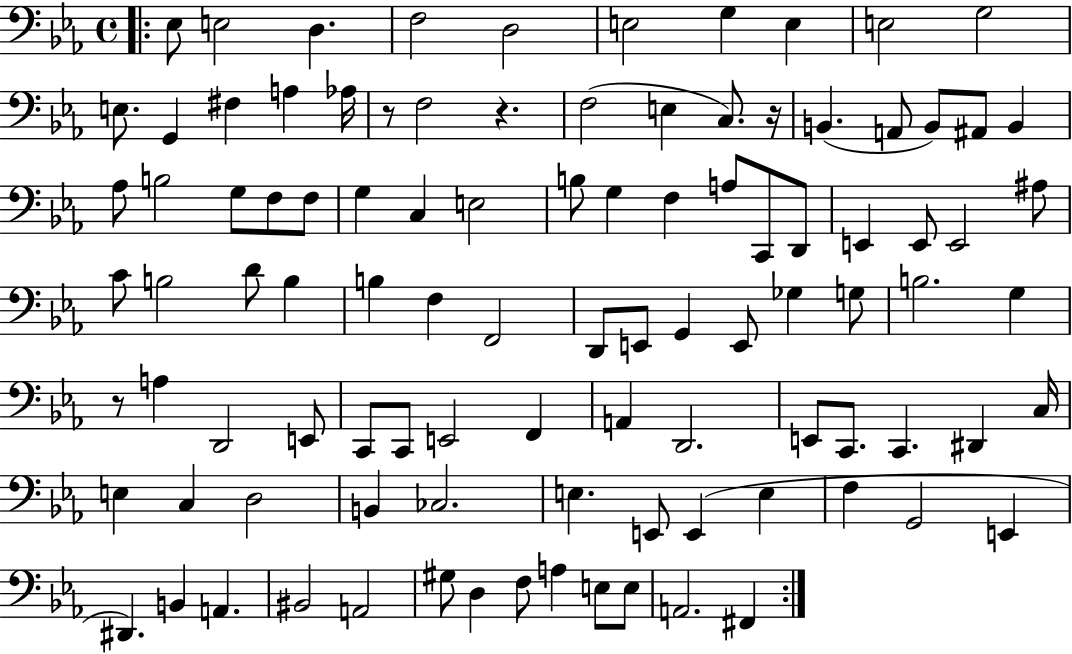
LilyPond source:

{
  \clef bass
  \time 4/4
  \defaultTimeSignature
  \key ees \major
  \repeat volta 2 { \bar ".|:" ees8 e2 d4. | f2 d2 | e2 g4 e4 | e2 g2 | \break e8. g,4 fis4 a4 aes16 | r8 f2 r4. | f2( e4 c8.) r16 | b,4.( a,8 b,8) ais,8 b,4 | \break aes8 b2 g8 f8 f8 | g4 c4 e2 | b8 g4 f4 a8 c,8 d,8 | e,4 e,8 e,2 ais8 | \break c'8 b2 d'8 b4 | b4 f4 f,2 | d,8 e,8 g,4 e,8 ges4 g8 | b2. g4 | \break r8 a4 d,2 e,8 | c,8 c,8 e,2 f,4 | a,4 d,2. | e,8 c,8. c,4. dis,4 c16 | \break e4 c4 d2 | b,4 ces2. | e4. e,8 e,4( e4 | f4 g,2 e,4 | \break dis,4.) b,4 a,4. | bis,2 a,2 | gis8 d4 f8 a4 e8 e8 | a,2. fis,4 | \break }
}